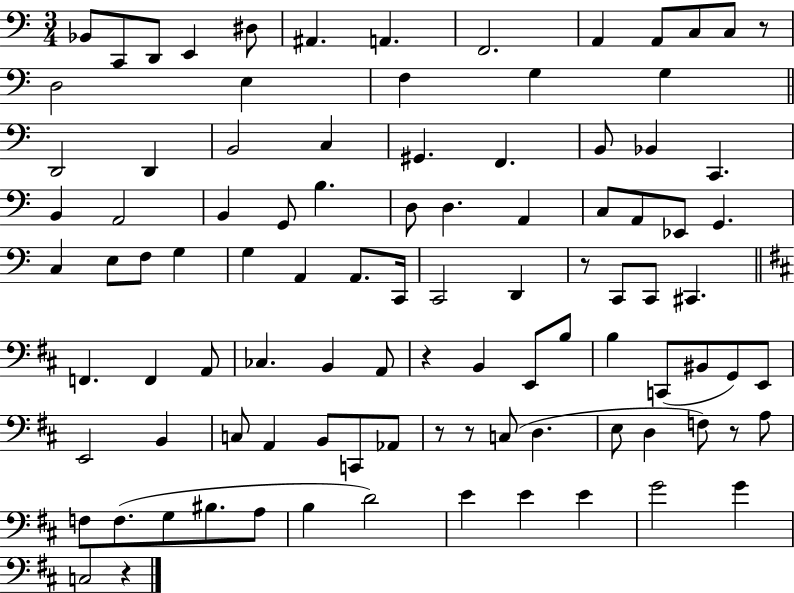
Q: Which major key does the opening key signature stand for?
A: C major